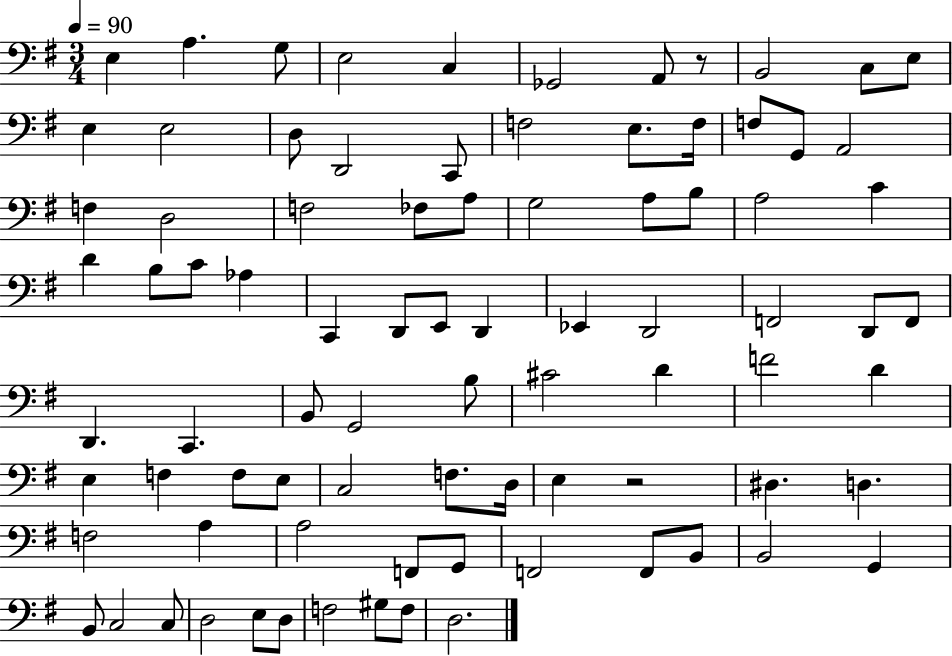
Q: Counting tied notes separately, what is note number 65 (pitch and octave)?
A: A3